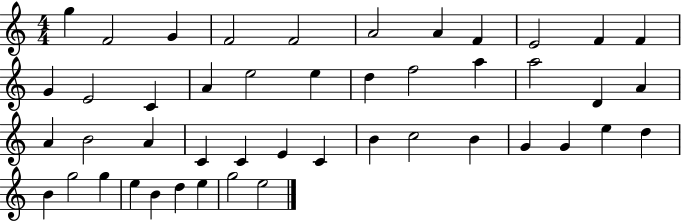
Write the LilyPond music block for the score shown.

{
  \clef treble
  \numericTimeSignature
  \time 4/4
  \key c \major
  g''4 f'2 g'4 | f'2 f'2 | a'2 a'4 f'4 | e'2 f'4 f'4 | \break g'4 e'2 c'4 | a'4 e''2 e''4 | d''4 f''2 a''4 | a''2 d'4 a'4 | \break a'4 b'2 a'4 | c'4 c'4 e'4 c'4 | b'4 c''2 b'4 | g'4 g'4 e''4 d''4 | \break b'4 g''2 g''4 | e''4 b'4 d''4 e''4 | g''2 e''2 | \bar "|."
}